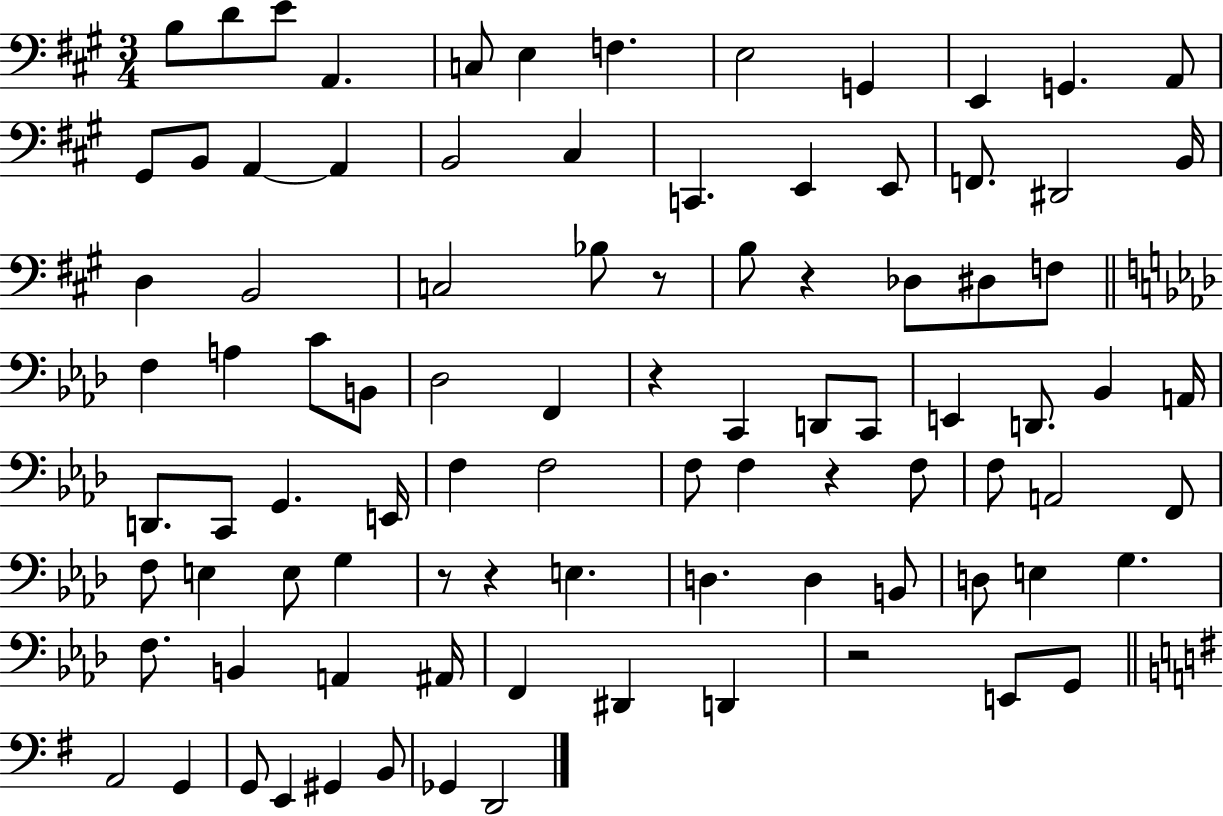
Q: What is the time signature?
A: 3/4